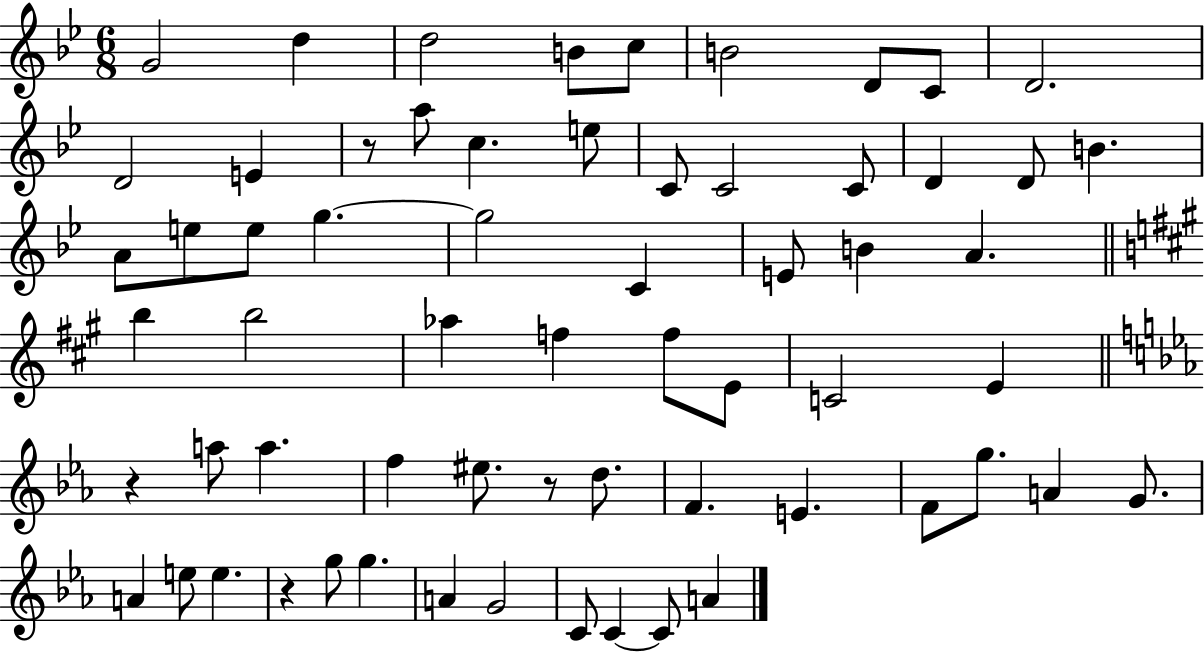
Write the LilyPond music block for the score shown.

{
  \clef treble
  \numericTimeSignature
  \time 6/8
  \key bes \major
  g'2 d''4 | d''2 b'8 c''8 | b'2 d'8 c'8 | d'2. | \break d'2 e'4 | r8 a''8 c''4. e''8 | c'8 c'2 c'8 | d'4 d'8 b'4. | \break a'8 e''8 e''8 g''4.~ | g''2 c'4 | e'8 b'4 a'4. | \bar "||" \break \key a \major b''4 b''2 | aes''4 f''4 f''8 e'8 | c'2 e'4 | \bar "||" \break \key c \minor r4 a''8 a''4. | f''4 eis''8. r8 d''8. | f'4. e'4. | f'8 g''8. a'4 g'8. | \break a'4 e''8 e''4. | r4 g''8 g''4. | a'4 g'2 | c'8 c'4~ c'8 a'4 | \break \bar "|."
}